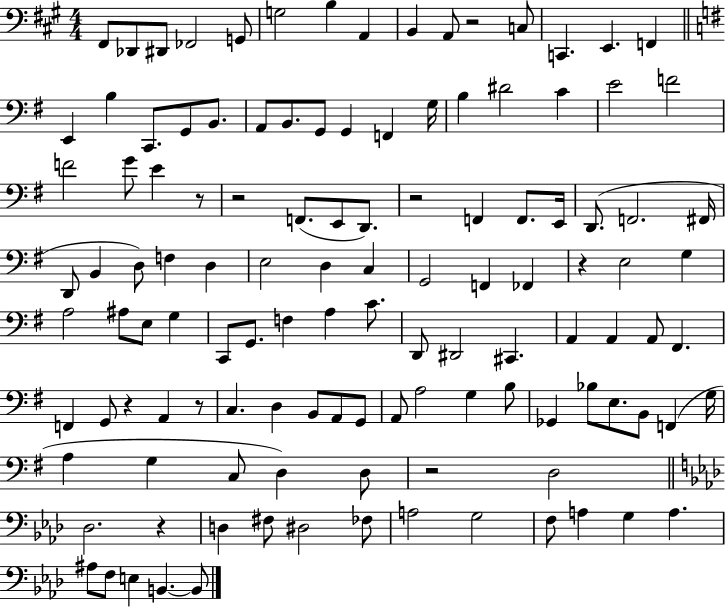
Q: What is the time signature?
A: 4/4